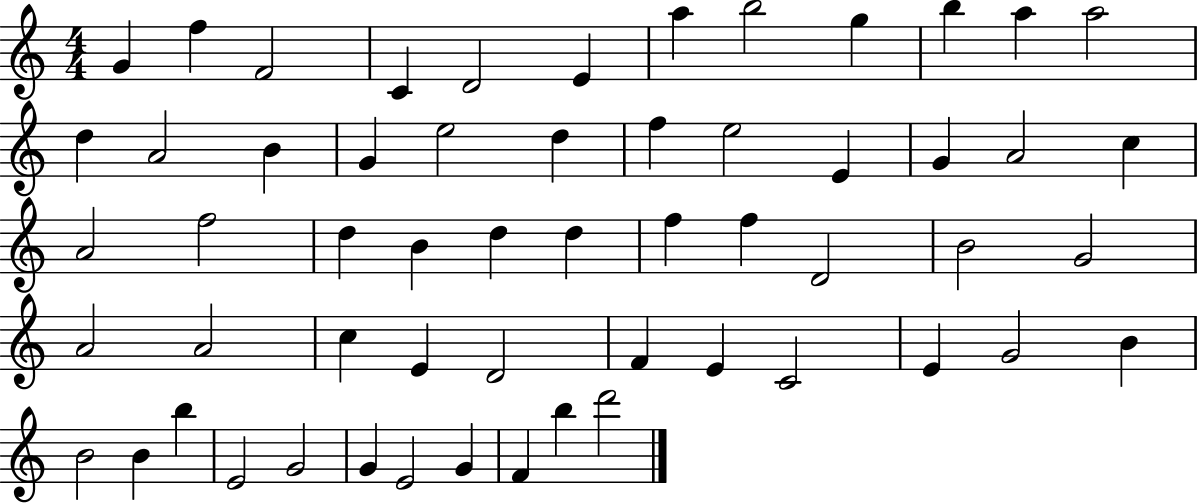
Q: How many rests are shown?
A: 0